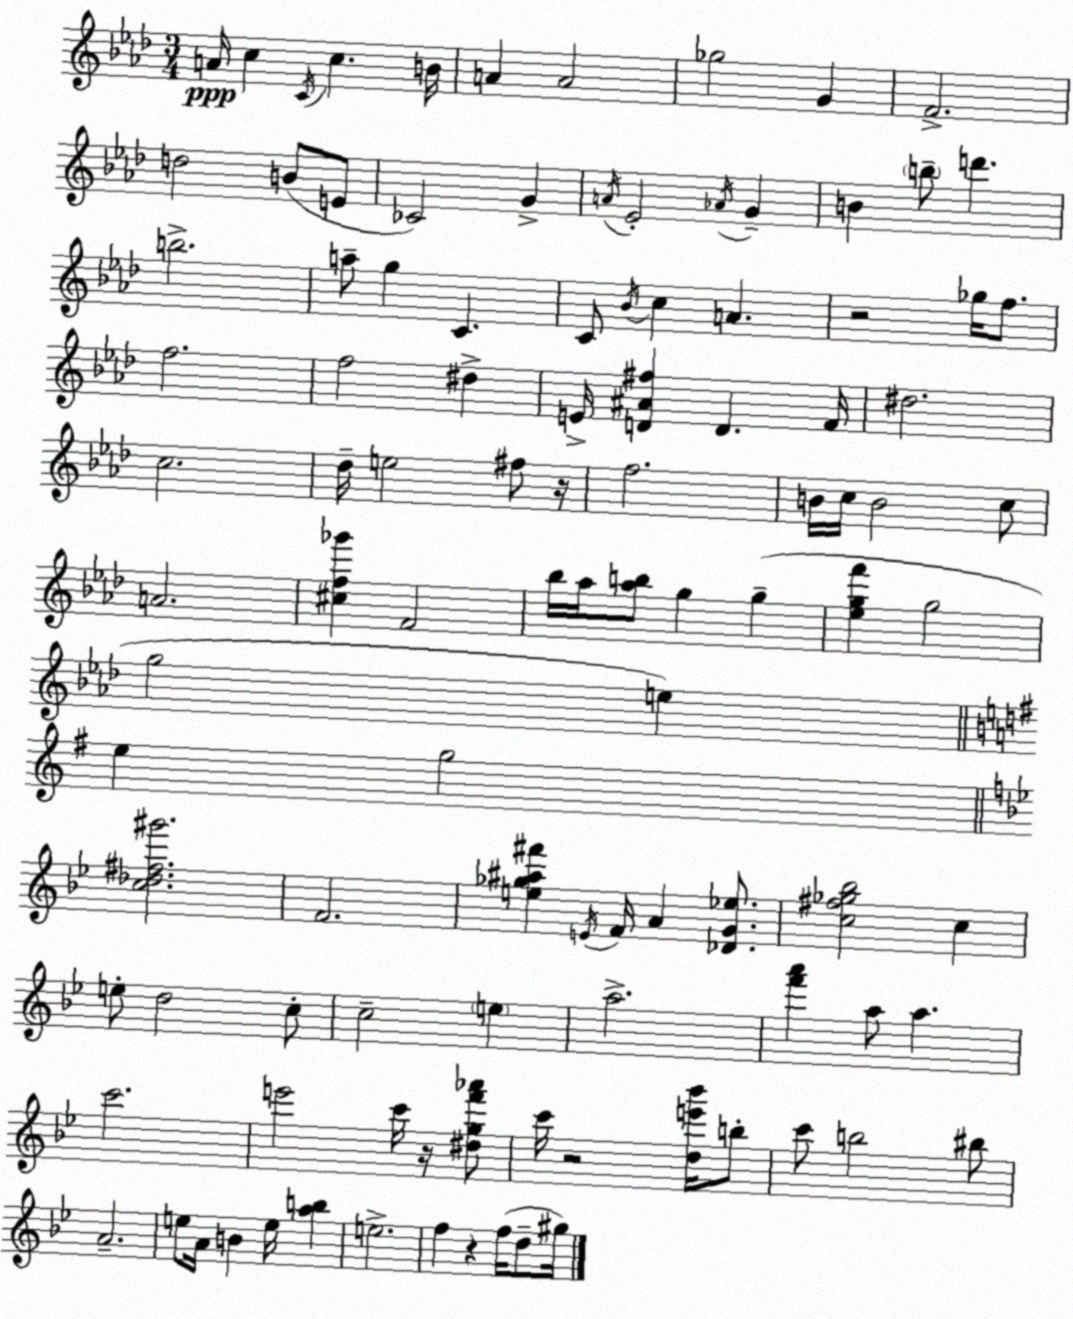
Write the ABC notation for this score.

X:1
T:
M:3/4
L:1/8
K:Ab
!ppp!=A/2 c2 {/C/2} c3 =B/2 | =A2 =A4 | _g4 =G2 | !accent!F6 |
=d4 (=B =E | _C4) !accent!G2 | {/=A/2} .E4 {/_A/2} !tenuto!G2 | =B2 !tenuto!=b =d'3 |
!accent!=b6 | !tenuto!=a g2 C3 | C {/B/2} c2 =A3 | z4 _g/2 f3/2 |
f6 | f4 !accent!^d2 | !accent!=E/2 [=D^A^f]2 =D3 =F/2 | ^d6 |
c6 | !tenuto!d/2 =e4 ^f z/2 | f6 | =B/2 c/2 =B4 c |
=A6 | [^cf_g']2 F4 | b/2 a/2 [a=b] g2 (!tenuto!g2 | [egf']2 g4 |
g4 =e2) ||
K:G
e2 g4 ||
K:Gm
[c_d^f^g']6 | F6 | [=e_g^a^f']2 {/=E/2} =F/2 =A2 [_D=G_e]3/2 | [c^f_gb]4 c2 |
.=e d4 .c | !tenuto!c4 =e2 | !accent!a6 | [f'a']2 a a3 |
c'6 | =e'4 c'/2 z/2 [^dgf'_a'] | c'/2 z4 [d=e'b']/2 .=b | c' =b4 ^b |
!tenuto!A6 | =e A/2 =B2 =e/2 [a=b]2 | !accent!=e6 | f2 z2 (f/2 !tenuto!d ^g/2) |]